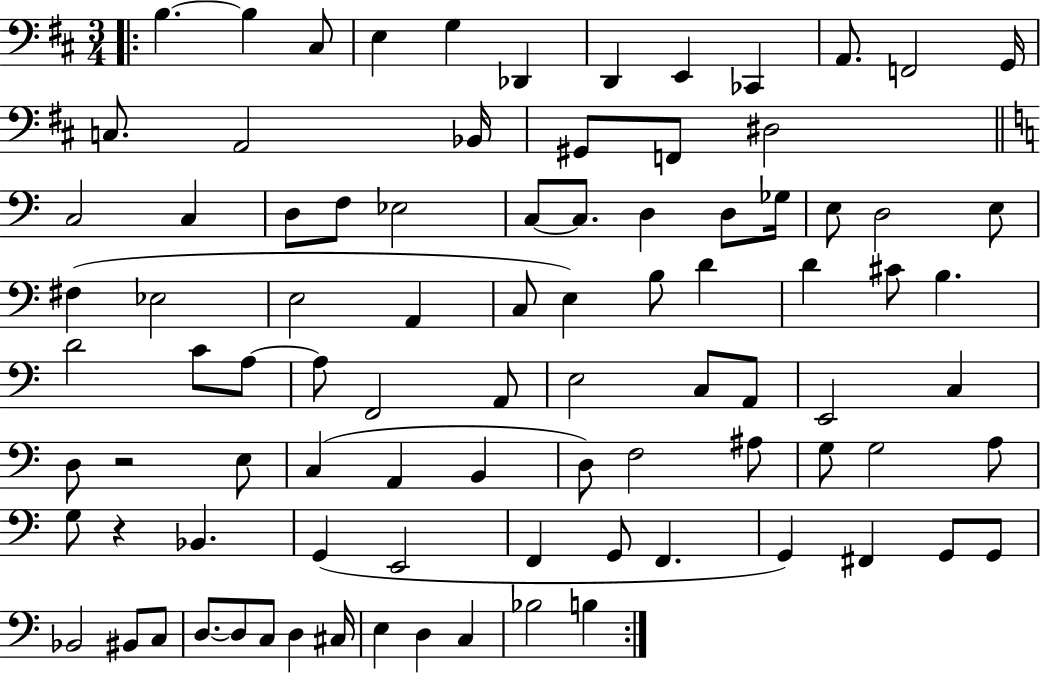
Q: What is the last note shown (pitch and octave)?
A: B3